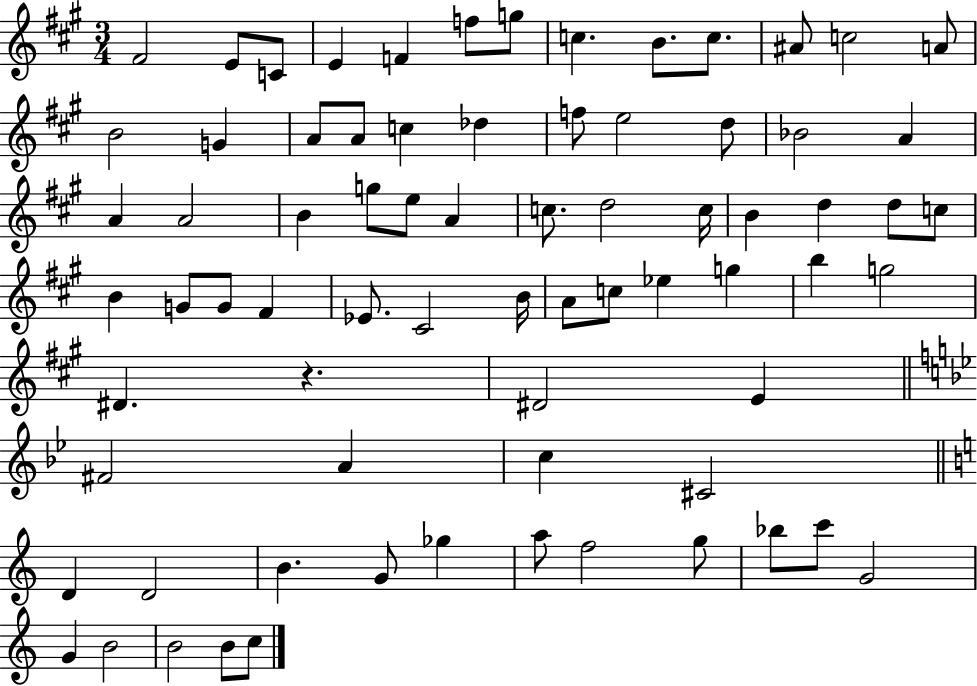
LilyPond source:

{
  \clef treble
  \numericTimeSignature
  \time 3/4
  \key a \major
  fis'2 e'8 c'8 | e'4 f'4 f''8 g''8 | c''4. b'8. c''8. | ais'8 c''2 a'8 | \break b'2 g'4 | a'8 a'8 c''4 des''4 | f''8 e''2 d''8 | bes'2 a'4 | \break a'4 a'2 | b'4 g''8 e''8 a'4 | c''8. d''2 c''16 | b'4 d''4 d''8 c''8 | \break b'4 g'8 g'8 fis'4 | ees'8. cis'2 b'16 | a'8 c''8 ees''4 g''4 | b''4 g''2 | \break dis'4. r4. | dis'2 e'4 | \bar "||" \break \key bes \major fis'2 a'4 | c''4 cis'2 | \bar "||" \break \key c \major d'4 d'2 | b'4. g'8 ges''4 | a''8 f''2 g''8 | bes''8 c'''8 g'2 | \break g'4 b'2 | b'2 b'8 c''8 | \bar "|."
}